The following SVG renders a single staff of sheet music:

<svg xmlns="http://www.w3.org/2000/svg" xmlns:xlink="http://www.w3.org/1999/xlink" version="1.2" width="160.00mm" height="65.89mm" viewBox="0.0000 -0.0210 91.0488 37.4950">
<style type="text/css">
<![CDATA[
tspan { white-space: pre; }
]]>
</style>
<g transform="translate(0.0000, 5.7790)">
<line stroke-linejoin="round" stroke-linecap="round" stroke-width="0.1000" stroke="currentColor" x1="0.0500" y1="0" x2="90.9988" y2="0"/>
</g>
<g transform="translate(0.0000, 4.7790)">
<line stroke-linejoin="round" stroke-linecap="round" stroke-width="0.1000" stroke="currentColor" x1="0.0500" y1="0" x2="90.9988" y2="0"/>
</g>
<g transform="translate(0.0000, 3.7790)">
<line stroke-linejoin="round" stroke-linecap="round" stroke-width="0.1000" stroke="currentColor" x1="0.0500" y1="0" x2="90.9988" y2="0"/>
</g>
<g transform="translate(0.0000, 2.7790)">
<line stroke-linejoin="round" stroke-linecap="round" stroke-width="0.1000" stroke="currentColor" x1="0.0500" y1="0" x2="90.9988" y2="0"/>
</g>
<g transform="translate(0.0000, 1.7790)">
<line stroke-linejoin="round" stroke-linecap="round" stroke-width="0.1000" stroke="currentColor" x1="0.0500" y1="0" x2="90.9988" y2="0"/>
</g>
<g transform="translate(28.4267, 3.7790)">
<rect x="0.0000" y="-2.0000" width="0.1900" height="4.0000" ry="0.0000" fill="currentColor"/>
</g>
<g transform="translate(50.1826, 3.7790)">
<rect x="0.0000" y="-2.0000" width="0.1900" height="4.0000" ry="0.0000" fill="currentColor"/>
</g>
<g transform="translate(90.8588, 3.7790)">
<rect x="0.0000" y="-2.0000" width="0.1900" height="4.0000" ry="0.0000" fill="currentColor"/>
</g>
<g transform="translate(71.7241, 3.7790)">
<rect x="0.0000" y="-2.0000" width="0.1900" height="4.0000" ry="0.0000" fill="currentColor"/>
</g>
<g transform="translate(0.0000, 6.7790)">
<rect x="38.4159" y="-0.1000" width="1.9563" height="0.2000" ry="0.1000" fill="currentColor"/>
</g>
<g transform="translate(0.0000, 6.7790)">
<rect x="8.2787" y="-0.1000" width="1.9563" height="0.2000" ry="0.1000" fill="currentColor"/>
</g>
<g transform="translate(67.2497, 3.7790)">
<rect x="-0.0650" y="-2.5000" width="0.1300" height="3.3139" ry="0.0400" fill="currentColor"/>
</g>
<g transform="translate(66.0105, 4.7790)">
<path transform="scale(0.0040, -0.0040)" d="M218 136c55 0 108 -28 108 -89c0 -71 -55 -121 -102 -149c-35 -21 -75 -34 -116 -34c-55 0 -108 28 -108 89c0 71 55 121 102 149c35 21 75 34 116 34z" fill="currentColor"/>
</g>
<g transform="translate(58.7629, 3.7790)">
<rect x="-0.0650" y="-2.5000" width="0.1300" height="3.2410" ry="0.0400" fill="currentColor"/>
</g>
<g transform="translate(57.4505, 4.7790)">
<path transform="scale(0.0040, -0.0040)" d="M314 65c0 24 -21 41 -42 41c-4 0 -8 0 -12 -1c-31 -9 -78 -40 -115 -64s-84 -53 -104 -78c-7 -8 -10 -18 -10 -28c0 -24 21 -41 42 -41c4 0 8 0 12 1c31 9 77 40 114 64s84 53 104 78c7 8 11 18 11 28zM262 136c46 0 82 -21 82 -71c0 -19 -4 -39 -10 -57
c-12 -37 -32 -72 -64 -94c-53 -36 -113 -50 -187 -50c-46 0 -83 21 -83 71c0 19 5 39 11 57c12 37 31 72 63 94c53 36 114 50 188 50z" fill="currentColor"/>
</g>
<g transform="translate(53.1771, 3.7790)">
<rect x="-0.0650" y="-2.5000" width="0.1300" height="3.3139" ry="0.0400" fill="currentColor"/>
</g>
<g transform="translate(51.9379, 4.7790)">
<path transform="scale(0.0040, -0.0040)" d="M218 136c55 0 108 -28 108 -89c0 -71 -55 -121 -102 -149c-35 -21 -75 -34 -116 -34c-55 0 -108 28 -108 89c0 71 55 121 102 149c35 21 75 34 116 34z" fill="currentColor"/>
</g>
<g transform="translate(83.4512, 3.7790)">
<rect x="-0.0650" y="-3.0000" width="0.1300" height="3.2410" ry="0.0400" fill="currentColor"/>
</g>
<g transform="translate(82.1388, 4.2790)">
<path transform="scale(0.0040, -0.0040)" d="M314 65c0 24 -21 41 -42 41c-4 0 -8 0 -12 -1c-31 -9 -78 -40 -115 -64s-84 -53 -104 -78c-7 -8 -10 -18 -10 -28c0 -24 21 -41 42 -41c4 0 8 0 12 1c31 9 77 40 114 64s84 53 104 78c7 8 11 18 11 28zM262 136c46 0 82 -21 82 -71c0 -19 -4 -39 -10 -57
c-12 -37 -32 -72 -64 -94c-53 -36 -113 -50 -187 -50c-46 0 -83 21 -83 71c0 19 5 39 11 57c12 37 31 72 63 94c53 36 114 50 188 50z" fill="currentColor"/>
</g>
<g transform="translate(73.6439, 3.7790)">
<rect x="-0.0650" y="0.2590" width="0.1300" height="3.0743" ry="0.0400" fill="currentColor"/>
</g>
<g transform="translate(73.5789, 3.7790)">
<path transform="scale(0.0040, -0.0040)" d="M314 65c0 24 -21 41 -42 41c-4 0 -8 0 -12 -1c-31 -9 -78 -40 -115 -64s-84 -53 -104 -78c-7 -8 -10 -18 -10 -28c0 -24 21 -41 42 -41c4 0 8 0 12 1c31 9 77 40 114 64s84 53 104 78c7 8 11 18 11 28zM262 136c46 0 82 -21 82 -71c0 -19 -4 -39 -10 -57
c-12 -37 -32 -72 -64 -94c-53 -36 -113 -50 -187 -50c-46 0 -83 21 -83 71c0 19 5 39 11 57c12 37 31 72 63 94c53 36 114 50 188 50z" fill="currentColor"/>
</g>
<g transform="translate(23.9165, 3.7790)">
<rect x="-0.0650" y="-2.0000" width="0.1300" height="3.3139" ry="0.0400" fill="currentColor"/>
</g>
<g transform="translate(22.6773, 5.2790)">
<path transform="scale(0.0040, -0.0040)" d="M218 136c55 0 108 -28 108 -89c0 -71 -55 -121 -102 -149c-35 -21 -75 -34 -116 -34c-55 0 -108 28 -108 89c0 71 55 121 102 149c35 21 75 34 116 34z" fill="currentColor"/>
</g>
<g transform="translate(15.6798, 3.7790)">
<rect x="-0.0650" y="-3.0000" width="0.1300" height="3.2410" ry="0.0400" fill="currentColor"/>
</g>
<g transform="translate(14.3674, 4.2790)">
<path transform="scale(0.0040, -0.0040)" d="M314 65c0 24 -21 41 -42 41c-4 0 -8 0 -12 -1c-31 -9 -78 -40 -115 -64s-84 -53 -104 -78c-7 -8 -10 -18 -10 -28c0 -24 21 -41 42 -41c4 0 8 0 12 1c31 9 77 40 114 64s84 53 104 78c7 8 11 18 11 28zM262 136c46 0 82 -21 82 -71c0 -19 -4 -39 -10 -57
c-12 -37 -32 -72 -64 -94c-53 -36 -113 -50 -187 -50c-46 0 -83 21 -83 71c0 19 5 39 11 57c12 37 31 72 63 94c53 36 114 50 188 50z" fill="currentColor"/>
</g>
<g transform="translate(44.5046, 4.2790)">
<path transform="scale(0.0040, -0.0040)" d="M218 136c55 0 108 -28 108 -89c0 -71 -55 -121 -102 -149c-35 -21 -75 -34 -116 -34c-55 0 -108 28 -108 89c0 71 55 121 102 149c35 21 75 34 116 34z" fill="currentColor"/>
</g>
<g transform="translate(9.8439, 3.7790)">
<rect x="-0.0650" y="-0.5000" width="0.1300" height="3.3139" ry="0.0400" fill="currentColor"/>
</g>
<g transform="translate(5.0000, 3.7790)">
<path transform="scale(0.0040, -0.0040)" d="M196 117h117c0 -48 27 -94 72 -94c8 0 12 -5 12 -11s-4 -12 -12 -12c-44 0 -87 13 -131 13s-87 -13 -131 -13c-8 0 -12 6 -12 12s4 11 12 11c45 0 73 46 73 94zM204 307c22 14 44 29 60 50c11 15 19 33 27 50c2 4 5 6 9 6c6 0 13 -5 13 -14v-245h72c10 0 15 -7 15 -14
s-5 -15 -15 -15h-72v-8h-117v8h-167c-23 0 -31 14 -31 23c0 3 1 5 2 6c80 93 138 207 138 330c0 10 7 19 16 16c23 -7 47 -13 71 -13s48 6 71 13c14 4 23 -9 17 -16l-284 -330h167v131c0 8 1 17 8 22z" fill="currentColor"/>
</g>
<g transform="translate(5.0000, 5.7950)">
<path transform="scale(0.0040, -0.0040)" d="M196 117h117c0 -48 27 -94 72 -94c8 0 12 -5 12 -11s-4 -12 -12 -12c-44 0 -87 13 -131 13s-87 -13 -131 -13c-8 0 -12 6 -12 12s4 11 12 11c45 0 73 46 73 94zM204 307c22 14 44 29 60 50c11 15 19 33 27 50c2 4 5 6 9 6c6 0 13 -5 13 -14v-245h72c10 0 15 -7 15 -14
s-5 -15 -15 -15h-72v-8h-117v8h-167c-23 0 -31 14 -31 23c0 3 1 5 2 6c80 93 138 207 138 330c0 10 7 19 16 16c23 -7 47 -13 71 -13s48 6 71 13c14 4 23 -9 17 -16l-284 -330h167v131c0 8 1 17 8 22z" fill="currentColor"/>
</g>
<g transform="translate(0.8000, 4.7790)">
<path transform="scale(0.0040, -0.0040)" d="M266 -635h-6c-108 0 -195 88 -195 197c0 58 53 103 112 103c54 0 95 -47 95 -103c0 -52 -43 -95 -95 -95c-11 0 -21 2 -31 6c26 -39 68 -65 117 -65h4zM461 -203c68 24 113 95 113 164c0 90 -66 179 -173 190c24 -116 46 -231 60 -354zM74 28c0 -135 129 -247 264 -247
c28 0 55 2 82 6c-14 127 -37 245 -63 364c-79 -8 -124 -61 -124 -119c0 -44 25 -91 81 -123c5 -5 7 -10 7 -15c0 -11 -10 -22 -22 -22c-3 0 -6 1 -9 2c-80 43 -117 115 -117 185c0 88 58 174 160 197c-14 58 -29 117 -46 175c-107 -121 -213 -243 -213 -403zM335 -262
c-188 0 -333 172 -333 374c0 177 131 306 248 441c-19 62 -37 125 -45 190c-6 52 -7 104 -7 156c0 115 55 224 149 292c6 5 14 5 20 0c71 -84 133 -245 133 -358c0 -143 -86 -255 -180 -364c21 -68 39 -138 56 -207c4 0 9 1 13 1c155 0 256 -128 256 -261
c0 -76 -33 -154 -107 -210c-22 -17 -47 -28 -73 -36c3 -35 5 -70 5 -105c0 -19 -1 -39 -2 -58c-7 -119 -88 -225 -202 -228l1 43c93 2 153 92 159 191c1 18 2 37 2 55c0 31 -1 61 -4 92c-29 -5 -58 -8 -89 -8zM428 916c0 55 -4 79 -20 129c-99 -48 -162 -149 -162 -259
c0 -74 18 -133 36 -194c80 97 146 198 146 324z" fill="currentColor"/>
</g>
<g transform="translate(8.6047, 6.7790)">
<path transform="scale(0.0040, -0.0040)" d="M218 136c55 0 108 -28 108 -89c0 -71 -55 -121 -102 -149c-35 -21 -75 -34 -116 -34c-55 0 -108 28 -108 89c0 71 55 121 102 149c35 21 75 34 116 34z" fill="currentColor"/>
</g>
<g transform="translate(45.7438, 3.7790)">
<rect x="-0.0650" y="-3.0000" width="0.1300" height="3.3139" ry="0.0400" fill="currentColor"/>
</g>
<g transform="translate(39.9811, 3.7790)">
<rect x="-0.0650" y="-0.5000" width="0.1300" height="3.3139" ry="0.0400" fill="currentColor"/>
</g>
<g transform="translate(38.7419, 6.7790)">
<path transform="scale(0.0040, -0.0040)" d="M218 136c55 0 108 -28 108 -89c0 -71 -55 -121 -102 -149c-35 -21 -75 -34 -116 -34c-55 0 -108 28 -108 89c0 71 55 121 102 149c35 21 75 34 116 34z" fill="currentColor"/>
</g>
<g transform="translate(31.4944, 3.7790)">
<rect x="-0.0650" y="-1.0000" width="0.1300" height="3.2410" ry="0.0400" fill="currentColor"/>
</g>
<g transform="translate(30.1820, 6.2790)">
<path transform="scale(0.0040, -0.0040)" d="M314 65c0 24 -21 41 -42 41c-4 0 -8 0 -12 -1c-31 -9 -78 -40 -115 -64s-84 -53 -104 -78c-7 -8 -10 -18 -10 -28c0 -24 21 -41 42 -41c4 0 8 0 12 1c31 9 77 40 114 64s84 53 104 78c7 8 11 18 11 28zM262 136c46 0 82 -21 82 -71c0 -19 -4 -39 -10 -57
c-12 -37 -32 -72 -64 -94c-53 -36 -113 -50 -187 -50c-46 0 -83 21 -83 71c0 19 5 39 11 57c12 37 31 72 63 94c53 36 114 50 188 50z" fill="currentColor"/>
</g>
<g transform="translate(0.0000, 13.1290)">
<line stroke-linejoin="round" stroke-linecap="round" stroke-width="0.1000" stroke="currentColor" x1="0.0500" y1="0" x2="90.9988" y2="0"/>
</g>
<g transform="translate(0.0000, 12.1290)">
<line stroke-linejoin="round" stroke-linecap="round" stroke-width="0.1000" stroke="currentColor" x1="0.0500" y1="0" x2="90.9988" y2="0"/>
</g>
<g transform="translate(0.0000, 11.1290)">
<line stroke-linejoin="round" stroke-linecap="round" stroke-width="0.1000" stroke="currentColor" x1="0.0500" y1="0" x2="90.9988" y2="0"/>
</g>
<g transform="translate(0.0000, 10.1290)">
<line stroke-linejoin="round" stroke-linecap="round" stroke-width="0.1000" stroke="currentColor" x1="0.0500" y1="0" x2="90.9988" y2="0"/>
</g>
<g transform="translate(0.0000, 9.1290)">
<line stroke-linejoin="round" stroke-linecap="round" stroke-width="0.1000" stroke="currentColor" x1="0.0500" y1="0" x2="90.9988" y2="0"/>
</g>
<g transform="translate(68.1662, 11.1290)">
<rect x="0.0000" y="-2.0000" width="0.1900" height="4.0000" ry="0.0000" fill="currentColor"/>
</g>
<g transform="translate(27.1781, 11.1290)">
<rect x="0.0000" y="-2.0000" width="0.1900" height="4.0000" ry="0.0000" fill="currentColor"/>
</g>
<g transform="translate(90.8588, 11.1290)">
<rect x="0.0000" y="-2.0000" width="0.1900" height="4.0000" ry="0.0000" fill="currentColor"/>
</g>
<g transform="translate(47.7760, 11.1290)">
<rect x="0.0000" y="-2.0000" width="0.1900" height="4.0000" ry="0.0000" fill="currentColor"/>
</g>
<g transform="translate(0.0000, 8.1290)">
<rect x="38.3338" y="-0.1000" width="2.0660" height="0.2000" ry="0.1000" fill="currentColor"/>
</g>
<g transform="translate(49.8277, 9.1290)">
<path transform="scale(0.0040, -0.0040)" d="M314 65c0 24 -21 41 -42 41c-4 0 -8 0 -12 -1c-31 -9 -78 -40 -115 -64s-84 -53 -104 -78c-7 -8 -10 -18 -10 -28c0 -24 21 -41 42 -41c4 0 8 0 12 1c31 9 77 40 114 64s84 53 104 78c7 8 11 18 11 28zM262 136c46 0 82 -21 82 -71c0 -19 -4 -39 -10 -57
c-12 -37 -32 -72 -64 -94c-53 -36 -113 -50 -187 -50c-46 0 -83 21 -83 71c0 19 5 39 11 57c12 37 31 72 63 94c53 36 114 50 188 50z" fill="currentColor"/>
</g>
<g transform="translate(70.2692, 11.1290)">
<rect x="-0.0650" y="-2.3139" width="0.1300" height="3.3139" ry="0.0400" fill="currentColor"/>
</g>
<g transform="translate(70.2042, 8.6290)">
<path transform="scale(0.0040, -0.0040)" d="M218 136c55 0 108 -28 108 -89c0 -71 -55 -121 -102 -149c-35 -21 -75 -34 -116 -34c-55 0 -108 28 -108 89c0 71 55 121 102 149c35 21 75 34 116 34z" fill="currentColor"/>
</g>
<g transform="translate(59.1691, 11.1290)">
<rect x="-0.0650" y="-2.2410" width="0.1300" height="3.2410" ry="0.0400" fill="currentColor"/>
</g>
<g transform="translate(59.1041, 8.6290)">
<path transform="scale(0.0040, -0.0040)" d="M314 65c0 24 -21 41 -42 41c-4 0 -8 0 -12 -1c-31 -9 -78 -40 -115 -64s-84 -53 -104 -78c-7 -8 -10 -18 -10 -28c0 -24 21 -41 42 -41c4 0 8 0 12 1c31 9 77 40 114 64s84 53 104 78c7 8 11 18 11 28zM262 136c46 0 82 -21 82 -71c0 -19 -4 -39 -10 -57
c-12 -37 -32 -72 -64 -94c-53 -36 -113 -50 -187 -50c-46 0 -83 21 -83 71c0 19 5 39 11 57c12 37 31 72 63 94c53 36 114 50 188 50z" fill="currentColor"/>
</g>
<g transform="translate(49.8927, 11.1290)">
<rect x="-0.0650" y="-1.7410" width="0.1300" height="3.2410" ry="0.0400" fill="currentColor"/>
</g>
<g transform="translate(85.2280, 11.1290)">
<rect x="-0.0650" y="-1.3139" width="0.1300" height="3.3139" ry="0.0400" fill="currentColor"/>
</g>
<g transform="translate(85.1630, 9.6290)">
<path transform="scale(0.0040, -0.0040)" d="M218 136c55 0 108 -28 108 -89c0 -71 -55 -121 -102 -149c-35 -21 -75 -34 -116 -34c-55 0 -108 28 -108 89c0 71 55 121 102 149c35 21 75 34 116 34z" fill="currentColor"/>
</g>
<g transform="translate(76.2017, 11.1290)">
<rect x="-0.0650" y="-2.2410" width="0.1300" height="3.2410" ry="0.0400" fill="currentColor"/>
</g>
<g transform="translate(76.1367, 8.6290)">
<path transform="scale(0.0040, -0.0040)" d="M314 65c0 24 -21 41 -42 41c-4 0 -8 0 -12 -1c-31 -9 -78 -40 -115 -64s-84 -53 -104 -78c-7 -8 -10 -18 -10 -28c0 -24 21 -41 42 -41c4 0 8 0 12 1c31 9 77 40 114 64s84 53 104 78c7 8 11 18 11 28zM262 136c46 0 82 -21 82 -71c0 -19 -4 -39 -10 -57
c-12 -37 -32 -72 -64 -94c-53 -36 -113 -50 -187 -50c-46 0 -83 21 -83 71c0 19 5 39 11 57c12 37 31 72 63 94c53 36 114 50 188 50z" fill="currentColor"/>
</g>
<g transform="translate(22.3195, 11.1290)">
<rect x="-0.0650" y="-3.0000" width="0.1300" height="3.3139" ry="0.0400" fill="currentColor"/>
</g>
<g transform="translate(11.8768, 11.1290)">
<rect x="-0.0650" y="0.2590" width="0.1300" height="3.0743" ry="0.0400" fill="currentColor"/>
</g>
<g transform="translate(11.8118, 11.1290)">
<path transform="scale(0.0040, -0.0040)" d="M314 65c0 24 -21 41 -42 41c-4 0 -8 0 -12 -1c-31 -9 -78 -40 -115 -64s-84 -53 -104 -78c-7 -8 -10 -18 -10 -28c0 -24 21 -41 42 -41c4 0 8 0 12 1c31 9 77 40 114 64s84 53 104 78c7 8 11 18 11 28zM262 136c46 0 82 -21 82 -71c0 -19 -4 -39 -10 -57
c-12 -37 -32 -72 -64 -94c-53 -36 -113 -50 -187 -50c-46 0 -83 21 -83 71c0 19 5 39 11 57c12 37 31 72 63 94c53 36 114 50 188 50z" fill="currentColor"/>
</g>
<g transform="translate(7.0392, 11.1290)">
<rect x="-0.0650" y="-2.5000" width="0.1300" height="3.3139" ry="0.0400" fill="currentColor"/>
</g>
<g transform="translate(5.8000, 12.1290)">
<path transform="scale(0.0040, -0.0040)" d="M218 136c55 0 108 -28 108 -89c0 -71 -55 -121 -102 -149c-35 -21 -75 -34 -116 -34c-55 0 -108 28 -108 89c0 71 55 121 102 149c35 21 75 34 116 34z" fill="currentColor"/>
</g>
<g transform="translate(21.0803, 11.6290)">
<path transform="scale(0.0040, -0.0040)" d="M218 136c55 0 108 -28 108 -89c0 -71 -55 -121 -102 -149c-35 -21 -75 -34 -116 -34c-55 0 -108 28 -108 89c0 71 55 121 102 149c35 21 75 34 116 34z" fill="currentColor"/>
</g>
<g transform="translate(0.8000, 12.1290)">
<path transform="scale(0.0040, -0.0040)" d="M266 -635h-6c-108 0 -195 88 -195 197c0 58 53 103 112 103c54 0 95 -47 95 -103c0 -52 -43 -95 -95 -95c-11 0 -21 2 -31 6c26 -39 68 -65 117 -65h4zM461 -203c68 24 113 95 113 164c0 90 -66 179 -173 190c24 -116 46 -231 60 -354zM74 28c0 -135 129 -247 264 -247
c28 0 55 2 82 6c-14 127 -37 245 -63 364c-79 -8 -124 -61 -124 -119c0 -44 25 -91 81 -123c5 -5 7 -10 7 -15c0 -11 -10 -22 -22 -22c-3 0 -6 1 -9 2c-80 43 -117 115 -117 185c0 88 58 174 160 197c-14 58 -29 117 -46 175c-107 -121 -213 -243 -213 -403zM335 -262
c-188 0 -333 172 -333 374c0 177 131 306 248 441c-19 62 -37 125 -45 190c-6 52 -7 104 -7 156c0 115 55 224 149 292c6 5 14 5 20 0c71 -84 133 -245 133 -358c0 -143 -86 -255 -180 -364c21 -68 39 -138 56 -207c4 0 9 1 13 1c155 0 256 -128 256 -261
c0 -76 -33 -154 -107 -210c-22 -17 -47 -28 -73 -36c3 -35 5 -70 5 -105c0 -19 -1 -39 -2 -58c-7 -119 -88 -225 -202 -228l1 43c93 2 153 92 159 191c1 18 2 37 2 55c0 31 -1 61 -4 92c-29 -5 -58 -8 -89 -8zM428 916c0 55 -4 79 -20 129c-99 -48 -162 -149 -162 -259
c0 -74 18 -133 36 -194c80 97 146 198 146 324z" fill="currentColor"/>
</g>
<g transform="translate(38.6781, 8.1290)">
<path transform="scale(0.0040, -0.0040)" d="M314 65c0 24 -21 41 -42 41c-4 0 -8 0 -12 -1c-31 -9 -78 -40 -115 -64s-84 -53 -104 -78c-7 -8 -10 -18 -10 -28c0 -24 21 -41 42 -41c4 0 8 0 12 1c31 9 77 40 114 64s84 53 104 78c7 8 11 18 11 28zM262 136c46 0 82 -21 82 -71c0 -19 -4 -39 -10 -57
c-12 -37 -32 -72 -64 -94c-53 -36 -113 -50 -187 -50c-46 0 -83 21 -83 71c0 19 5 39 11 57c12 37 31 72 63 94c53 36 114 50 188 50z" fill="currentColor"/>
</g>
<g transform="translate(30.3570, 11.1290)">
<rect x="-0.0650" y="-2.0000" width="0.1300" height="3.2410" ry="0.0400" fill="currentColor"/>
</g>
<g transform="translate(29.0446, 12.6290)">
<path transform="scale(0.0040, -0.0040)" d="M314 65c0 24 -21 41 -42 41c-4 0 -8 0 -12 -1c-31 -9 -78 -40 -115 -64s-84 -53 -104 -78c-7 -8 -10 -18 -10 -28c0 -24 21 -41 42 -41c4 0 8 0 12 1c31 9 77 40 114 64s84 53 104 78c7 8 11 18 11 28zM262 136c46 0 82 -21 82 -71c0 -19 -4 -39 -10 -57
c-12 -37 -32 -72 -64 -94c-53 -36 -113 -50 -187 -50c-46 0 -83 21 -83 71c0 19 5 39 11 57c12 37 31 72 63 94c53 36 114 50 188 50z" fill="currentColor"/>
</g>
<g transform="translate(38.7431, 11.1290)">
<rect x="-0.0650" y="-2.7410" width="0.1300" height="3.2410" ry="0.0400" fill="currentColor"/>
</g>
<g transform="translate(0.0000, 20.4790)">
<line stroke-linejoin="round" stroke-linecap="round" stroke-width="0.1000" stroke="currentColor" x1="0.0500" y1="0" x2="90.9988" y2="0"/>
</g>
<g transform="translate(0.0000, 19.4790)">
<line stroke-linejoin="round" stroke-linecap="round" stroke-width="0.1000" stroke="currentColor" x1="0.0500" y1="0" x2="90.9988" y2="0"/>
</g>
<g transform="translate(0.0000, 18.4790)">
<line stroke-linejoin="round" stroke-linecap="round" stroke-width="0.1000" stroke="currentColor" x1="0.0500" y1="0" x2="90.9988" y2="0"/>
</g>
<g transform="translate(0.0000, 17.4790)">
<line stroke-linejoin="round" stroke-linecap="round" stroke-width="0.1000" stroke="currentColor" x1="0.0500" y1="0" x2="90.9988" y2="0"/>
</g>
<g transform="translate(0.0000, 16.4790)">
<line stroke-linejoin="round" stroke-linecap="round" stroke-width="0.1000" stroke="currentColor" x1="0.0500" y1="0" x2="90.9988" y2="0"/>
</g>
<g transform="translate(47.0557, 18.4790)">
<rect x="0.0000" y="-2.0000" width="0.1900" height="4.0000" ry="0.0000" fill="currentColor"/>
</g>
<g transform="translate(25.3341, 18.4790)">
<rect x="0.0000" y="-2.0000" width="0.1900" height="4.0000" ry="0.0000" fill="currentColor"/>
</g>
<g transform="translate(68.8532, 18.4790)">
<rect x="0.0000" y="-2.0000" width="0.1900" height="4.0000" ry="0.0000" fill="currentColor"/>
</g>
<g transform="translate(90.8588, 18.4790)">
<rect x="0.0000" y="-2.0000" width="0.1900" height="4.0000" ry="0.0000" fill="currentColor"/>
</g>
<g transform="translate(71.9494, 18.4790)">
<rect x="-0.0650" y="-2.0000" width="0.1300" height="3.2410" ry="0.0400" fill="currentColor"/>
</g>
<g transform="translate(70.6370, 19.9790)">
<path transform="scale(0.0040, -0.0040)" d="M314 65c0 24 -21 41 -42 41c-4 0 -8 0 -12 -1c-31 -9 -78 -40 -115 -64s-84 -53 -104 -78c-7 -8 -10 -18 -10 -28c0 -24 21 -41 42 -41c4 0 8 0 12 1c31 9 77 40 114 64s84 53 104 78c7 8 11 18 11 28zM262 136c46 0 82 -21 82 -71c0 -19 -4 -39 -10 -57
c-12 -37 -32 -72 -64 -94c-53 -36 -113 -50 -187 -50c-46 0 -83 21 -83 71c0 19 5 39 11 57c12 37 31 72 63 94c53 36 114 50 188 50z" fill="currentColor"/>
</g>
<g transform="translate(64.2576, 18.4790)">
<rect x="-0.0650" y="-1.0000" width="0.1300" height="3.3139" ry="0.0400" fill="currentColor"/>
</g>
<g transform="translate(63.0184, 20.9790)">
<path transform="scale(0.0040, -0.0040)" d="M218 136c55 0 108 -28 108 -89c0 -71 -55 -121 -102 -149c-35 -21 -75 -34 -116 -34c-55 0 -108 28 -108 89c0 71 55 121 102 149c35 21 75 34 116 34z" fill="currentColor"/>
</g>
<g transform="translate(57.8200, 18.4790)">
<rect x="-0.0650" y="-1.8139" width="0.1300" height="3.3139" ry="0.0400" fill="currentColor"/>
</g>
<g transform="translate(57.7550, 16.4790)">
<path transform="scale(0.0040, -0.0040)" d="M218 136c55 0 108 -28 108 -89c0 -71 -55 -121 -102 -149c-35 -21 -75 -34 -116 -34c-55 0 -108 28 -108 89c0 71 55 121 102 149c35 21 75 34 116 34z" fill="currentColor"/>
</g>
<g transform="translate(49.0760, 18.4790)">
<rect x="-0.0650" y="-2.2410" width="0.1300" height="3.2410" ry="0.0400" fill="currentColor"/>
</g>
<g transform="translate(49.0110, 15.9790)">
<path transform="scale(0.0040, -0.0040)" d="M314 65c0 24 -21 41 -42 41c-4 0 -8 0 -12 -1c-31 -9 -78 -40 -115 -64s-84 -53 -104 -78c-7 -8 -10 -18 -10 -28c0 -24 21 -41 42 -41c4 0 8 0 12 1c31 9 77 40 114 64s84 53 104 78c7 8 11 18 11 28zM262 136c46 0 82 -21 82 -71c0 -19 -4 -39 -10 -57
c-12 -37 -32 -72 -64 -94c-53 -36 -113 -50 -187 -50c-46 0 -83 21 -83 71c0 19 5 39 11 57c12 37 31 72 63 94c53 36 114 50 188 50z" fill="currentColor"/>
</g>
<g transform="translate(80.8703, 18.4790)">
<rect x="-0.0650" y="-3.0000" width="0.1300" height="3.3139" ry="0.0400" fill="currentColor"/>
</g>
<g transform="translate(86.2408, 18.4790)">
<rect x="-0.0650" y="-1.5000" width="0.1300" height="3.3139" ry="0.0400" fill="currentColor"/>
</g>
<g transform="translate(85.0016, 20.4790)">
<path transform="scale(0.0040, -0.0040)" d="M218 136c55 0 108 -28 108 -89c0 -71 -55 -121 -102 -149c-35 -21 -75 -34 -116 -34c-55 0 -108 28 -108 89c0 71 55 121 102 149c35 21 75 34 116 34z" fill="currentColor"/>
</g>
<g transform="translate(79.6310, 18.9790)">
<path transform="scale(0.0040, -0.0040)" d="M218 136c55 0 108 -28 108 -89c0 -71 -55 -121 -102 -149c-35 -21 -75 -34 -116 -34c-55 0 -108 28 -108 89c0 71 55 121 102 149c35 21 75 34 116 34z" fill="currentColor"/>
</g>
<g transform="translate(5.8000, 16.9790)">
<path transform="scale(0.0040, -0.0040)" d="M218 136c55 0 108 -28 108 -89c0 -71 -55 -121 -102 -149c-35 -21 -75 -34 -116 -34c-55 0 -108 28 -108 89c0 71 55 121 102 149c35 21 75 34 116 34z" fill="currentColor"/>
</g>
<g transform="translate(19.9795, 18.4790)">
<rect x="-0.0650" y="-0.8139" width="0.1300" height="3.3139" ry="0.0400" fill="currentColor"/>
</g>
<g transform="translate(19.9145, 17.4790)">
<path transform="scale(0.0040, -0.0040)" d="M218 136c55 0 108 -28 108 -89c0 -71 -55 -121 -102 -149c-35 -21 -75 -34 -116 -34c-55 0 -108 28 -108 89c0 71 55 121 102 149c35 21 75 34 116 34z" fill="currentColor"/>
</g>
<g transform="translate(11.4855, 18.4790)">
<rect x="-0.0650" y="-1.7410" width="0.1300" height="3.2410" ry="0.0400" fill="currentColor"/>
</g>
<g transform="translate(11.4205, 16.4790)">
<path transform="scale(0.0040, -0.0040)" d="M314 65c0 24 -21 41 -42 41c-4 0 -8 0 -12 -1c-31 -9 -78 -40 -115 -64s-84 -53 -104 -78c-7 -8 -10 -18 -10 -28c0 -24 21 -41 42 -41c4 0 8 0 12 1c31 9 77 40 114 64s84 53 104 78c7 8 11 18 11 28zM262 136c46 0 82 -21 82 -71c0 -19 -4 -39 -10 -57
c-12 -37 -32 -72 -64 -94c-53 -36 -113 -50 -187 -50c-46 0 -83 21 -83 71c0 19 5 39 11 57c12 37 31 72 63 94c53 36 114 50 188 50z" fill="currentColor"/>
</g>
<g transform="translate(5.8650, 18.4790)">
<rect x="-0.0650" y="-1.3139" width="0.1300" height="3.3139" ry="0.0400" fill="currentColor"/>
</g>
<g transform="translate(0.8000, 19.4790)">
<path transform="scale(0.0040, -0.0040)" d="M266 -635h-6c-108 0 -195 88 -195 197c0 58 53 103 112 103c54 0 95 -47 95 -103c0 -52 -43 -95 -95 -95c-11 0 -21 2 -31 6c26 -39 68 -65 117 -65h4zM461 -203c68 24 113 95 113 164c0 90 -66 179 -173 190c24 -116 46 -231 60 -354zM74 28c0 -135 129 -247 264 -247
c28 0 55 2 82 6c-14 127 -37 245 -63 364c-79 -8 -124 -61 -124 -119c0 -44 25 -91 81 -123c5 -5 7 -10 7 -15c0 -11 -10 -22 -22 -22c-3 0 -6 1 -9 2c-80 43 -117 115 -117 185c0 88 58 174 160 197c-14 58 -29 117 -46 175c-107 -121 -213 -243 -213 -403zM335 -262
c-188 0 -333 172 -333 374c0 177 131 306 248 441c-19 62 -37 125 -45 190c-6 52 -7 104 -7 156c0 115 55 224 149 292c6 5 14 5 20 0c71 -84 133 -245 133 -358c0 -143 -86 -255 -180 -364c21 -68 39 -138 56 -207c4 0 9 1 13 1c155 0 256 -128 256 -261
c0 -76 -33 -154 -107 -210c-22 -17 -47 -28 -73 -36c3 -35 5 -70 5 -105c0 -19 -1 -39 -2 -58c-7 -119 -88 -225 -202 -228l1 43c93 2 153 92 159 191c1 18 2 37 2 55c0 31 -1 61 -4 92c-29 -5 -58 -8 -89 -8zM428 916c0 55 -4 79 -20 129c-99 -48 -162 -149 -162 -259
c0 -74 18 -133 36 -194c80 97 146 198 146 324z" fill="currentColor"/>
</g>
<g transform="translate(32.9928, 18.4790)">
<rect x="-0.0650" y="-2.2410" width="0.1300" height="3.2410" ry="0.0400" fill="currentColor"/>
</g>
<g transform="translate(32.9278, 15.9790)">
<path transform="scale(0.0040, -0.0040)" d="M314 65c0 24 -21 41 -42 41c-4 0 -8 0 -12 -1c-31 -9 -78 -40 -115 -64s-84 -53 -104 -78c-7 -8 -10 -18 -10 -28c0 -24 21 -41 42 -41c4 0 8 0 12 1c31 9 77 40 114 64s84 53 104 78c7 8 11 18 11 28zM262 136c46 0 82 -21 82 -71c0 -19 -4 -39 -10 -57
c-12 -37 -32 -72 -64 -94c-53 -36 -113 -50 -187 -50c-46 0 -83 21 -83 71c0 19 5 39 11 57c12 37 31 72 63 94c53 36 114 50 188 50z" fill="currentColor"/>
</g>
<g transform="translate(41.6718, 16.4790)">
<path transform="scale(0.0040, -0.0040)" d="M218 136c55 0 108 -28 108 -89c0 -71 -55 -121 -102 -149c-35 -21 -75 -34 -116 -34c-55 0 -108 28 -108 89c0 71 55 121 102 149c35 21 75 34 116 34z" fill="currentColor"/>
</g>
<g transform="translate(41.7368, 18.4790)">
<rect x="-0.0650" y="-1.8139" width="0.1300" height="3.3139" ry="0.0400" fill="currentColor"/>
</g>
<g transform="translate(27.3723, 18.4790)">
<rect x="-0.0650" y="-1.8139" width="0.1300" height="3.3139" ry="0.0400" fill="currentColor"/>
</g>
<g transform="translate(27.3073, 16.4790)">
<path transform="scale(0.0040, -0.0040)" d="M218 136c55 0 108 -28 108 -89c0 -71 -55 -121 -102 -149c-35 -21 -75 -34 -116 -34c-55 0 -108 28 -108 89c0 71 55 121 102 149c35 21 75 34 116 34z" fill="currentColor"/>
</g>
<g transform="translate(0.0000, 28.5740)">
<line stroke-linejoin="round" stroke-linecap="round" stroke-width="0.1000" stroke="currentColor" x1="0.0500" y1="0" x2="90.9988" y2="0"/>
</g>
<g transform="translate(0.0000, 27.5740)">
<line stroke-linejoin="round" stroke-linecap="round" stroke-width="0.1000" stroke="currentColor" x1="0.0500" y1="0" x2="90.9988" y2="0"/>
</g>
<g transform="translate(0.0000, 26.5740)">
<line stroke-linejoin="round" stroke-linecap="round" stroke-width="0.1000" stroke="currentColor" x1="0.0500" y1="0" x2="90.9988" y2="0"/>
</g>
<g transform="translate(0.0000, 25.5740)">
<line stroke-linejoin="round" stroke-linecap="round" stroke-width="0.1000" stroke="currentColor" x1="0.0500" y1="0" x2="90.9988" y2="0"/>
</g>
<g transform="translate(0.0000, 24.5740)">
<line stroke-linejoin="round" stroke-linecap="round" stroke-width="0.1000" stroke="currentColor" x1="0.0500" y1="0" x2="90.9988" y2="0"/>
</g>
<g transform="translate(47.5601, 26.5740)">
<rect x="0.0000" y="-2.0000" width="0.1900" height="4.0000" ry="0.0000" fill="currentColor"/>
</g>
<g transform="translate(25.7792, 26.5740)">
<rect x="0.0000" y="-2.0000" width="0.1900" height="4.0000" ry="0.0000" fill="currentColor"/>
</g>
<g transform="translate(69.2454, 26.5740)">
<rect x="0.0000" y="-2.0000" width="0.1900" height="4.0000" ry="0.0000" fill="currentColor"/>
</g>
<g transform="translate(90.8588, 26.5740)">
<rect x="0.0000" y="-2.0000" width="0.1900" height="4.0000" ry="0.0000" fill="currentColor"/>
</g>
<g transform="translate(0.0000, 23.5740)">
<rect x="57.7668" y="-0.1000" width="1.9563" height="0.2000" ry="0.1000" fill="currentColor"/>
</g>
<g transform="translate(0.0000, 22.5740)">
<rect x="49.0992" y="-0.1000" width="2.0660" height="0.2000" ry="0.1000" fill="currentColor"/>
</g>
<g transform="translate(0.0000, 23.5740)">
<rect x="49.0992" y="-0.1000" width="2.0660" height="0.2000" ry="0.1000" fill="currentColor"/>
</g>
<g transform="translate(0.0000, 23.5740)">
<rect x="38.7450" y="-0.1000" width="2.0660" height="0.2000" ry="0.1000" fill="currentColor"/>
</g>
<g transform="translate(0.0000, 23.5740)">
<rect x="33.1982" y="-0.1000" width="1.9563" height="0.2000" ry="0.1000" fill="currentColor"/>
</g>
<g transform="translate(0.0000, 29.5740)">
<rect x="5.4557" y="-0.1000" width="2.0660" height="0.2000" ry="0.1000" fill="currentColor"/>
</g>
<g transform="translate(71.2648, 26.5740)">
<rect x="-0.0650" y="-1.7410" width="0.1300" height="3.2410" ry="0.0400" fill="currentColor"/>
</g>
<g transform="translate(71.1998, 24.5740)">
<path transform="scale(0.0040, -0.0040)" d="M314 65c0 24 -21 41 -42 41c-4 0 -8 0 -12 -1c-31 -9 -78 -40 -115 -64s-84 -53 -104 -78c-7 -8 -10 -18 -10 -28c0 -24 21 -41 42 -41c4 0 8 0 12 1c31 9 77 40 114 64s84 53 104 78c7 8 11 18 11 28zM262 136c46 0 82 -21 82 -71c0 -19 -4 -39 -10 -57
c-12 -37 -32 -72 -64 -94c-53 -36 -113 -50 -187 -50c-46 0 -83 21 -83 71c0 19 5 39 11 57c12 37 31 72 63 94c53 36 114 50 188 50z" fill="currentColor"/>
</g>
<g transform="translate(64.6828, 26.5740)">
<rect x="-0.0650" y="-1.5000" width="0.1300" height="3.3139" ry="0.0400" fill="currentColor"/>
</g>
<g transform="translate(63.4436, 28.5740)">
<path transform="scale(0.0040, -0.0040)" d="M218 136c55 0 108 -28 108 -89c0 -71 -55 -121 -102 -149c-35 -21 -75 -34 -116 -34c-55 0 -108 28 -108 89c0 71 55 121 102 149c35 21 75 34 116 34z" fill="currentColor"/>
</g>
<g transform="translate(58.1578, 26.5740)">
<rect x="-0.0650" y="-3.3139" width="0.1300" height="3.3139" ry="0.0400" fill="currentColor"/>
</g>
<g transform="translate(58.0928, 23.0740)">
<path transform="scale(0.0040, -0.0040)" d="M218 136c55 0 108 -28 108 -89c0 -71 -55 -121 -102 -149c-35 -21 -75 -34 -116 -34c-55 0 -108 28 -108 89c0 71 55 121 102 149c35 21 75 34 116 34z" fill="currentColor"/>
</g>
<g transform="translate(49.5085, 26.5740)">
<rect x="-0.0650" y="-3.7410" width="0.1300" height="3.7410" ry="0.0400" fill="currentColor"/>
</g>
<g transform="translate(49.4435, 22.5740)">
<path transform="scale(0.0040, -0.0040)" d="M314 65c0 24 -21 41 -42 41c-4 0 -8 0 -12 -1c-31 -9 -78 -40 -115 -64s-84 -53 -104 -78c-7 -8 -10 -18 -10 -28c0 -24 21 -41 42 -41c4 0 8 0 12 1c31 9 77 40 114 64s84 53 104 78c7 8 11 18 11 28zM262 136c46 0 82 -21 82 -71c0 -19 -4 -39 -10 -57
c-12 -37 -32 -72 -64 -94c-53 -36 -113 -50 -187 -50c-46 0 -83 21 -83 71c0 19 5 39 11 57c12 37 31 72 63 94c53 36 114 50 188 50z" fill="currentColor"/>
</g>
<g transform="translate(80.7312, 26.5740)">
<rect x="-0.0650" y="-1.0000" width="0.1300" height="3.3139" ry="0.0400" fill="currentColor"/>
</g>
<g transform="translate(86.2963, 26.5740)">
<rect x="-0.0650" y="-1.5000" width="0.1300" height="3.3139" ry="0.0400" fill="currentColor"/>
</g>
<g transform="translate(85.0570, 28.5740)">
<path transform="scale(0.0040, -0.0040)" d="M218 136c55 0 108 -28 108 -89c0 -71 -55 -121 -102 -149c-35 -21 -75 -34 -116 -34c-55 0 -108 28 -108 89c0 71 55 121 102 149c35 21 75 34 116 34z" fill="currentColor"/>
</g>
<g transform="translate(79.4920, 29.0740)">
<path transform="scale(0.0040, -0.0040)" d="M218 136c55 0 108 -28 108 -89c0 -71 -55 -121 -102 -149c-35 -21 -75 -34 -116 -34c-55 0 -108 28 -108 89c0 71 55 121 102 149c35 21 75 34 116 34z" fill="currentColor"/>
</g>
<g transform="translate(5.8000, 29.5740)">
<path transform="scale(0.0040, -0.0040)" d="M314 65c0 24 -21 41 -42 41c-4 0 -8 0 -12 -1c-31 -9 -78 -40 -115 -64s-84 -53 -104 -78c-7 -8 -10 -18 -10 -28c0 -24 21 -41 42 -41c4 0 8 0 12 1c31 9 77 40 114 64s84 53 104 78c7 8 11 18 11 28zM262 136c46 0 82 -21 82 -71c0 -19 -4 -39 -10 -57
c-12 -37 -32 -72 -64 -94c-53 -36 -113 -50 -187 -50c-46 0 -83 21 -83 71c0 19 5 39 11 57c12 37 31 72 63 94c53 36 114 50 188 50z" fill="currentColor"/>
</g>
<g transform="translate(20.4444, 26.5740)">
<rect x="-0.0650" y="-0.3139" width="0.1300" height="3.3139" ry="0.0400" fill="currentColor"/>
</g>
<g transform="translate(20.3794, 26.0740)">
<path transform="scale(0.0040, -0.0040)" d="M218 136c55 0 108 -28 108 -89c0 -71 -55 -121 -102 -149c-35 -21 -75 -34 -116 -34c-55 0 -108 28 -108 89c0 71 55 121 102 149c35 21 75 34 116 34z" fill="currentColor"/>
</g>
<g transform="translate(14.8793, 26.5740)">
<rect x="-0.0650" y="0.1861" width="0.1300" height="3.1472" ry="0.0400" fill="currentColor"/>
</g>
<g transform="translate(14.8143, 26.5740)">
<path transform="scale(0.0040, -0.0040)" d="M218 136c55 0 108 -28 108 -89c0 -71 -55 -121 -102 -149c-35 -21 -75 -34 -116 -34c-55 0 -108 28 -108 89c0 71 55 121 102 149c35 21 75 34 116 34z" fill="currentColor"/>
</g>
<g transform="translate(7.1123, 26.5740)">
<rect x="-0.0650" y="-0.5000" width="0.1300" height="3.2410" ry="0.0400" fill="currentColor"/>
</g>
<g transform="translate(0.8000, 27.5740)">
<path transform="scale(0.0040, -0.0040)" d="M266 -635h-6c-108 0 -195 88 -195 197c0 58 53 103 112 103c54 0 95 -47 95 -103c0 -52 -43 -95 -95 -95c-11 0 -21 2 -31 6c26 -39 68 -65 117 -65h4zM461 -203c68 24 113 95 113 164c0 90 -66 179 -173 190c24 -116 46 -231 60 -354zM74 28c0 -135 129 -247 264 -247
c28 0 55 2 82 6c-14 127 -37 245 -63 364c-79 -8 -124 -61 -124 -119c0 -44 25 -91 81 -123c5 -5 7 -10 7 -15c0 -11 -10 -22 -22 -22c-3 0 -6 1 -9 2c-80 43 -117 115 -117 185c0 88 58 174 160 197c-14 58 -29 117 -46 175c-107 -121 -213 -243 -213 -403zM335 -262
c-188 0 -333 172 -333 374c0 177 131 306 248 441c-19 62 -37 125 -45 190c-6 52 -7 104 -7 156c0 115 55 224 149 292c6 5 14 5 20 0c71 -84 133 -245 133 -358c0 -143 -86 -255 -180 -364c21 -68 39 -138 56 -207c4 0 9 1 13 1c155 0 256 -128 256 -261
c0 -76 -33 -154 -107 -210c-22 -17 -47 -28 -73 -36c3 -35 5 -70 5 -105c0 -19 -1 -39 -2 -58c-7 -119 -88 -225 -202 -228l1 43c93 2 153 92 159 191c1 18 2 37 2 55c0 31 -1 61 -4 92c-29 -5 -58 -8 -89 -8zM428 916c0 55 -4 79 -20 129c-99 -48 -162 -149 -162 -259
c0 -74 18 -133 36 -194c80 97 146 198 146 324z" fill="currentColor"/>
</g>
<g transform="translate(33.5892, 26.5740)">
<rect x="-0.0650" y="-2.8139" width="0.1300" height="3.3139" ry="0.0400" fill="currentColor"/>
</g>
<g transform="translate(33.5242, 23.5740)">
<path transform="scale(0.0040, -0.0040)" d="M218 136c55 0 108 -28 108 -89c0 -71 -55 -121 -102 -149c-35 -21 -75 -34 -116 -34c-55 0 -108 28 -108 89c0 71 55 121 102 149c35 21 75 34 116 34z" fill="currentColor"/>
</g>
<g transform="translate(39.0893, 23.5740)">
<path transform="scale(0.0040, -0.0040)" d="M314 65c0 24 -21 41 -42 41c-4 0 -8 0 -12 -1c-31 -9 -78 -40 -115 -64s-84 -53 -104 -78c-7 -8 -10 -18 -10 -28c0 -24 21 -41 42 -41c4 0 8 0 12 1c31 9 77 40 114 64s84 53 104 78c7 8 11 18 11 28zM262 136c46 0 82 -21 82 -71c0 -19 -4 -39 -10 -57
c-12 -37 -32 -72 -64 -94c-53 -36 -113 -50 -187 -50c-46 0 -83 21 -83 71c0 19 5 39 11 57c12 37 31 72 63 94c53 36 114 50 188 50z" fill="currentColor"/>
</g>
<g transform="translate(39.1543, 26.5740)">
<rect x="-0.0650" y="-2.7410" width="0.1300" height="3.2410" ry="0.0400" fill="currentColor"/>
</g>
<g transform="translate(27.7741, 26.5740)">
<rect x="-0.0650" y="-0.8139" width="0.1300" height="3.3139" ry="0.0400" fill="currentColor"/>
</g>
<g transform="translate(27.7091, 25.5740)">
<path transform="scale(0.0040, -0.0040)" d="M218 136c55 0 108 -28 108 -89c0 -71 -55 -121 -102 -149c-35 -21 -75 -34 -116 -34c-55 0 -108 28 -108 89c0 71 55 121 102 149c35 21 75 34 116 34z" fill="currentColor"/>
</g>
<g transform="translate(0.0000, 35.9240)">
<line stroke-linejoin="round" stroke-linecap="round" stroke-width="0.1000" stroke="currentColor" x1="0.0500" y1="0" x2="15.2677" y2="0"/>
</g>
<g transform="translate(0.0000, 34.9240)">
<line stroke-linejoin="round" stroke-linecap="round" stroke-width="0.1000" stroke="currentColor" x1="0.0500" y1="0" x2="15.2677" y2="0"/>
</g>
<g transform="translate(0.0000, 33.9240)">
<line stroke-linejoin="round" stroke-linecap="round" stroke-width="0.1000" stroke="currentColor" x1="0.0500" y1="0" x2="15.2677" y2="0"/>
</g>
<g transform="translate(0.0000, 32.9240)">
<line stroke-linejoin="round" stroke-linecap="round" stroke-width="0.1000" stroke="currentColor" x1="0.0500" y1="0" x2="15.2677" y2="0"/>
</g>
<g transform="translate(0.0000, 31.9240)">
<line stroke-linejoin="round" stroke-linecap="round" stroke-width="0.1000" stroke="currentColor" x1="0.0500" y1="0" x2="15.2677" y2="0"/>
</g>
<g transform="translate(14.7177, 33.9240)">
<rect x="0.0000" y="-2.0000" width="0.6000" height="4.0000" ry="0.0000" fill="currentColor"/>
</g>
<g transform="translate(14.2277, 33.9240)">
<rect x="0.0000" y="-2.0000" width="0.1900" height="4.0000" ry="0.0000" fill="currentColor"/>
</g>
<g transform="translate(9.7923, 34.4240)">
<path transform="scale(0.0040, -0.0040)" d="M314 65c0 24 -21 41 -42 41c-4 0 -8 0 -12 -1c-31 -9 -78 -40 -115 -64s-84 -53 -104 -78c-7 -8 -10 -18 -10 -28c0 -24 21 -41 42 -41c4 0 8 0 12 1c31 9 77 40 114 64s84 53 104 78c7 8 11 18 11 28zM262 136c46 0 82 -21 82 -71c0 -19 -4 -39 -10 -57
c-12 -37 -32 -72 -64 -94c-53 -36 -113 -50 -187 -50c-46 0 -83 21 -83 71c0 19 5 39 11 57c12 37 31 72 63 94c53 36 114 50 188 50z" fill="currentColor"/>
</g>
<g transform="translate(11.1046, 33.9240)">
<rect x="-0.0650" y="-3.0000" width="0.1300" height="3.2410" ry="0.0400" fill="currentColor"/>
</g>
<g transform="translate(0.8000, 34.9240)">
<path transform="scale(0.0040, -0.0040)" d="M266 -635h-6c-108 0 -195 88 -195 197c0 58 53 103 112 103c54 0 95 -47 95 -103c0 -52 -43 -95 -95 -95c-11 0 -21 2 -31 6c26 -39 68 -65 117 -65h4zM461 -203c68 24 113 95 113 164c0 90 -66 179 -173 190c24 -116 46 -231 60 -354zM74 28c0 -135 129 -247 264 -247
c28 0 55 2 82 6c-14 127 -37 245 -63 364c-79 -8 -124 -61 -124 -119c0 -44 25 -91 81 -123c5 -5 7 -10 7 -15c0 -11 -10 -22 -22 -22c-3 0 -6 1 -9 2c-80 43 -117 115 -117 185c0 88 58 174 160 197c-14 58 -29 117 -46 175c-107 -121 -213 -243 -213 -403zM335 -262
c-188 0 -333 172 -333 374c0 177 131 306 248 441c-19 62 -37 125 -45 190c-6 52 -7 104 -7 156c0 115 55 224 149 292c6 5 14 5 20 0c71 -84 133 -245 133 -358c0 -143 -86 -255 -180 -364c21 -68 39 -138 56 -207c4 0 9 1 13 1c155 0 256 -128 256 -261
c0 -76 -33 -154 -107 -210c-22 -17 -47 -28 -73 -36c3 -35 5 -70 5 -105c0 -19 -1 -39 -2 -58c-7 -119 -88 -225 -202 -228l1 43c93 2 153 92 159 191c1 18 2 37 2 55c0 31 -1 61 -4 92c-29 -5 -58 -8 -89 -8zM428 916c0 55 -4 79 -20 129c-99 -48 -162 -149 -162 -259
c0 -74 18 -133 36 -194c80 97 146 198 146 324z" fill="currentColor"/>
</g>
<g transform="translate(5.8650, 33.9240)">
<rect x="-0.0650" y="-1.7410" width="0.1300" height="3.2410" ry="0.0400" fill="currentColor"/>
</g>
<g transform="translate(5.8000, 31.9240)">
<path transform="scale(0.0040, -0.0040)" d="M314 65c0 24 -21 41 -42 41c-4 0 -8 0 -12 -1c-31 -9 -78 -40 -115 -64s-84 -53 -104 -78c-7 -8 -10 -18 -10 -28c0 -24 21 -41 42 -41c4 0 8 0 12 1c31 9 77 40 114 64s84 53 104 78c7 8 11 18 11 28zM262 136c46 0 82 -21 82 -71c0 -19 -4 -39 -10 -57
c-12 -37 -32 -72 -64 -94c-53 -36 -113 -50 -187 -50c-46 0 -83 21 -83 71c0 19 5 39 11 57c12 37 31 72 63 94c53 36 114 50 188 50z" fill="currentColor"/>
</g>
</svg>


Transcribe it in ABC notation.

X:1
T:
M:4/4
L:1/8
K:C
C2 A4 F2 | D4 C2 A2 | G2 G4 G2 | B4 A4 |
G2 B4 A2 | F4 a4 | f4 g4 | g2 g4 e2 |
e2 f4 d2 | f2 g4 f2 | g4 f2 D2 | F4 A2 E2 |
C4 B2 c2 | d2 a2 a4 | c'4 b2 E2 | f4 D2 E2 |
f4 A4 |]